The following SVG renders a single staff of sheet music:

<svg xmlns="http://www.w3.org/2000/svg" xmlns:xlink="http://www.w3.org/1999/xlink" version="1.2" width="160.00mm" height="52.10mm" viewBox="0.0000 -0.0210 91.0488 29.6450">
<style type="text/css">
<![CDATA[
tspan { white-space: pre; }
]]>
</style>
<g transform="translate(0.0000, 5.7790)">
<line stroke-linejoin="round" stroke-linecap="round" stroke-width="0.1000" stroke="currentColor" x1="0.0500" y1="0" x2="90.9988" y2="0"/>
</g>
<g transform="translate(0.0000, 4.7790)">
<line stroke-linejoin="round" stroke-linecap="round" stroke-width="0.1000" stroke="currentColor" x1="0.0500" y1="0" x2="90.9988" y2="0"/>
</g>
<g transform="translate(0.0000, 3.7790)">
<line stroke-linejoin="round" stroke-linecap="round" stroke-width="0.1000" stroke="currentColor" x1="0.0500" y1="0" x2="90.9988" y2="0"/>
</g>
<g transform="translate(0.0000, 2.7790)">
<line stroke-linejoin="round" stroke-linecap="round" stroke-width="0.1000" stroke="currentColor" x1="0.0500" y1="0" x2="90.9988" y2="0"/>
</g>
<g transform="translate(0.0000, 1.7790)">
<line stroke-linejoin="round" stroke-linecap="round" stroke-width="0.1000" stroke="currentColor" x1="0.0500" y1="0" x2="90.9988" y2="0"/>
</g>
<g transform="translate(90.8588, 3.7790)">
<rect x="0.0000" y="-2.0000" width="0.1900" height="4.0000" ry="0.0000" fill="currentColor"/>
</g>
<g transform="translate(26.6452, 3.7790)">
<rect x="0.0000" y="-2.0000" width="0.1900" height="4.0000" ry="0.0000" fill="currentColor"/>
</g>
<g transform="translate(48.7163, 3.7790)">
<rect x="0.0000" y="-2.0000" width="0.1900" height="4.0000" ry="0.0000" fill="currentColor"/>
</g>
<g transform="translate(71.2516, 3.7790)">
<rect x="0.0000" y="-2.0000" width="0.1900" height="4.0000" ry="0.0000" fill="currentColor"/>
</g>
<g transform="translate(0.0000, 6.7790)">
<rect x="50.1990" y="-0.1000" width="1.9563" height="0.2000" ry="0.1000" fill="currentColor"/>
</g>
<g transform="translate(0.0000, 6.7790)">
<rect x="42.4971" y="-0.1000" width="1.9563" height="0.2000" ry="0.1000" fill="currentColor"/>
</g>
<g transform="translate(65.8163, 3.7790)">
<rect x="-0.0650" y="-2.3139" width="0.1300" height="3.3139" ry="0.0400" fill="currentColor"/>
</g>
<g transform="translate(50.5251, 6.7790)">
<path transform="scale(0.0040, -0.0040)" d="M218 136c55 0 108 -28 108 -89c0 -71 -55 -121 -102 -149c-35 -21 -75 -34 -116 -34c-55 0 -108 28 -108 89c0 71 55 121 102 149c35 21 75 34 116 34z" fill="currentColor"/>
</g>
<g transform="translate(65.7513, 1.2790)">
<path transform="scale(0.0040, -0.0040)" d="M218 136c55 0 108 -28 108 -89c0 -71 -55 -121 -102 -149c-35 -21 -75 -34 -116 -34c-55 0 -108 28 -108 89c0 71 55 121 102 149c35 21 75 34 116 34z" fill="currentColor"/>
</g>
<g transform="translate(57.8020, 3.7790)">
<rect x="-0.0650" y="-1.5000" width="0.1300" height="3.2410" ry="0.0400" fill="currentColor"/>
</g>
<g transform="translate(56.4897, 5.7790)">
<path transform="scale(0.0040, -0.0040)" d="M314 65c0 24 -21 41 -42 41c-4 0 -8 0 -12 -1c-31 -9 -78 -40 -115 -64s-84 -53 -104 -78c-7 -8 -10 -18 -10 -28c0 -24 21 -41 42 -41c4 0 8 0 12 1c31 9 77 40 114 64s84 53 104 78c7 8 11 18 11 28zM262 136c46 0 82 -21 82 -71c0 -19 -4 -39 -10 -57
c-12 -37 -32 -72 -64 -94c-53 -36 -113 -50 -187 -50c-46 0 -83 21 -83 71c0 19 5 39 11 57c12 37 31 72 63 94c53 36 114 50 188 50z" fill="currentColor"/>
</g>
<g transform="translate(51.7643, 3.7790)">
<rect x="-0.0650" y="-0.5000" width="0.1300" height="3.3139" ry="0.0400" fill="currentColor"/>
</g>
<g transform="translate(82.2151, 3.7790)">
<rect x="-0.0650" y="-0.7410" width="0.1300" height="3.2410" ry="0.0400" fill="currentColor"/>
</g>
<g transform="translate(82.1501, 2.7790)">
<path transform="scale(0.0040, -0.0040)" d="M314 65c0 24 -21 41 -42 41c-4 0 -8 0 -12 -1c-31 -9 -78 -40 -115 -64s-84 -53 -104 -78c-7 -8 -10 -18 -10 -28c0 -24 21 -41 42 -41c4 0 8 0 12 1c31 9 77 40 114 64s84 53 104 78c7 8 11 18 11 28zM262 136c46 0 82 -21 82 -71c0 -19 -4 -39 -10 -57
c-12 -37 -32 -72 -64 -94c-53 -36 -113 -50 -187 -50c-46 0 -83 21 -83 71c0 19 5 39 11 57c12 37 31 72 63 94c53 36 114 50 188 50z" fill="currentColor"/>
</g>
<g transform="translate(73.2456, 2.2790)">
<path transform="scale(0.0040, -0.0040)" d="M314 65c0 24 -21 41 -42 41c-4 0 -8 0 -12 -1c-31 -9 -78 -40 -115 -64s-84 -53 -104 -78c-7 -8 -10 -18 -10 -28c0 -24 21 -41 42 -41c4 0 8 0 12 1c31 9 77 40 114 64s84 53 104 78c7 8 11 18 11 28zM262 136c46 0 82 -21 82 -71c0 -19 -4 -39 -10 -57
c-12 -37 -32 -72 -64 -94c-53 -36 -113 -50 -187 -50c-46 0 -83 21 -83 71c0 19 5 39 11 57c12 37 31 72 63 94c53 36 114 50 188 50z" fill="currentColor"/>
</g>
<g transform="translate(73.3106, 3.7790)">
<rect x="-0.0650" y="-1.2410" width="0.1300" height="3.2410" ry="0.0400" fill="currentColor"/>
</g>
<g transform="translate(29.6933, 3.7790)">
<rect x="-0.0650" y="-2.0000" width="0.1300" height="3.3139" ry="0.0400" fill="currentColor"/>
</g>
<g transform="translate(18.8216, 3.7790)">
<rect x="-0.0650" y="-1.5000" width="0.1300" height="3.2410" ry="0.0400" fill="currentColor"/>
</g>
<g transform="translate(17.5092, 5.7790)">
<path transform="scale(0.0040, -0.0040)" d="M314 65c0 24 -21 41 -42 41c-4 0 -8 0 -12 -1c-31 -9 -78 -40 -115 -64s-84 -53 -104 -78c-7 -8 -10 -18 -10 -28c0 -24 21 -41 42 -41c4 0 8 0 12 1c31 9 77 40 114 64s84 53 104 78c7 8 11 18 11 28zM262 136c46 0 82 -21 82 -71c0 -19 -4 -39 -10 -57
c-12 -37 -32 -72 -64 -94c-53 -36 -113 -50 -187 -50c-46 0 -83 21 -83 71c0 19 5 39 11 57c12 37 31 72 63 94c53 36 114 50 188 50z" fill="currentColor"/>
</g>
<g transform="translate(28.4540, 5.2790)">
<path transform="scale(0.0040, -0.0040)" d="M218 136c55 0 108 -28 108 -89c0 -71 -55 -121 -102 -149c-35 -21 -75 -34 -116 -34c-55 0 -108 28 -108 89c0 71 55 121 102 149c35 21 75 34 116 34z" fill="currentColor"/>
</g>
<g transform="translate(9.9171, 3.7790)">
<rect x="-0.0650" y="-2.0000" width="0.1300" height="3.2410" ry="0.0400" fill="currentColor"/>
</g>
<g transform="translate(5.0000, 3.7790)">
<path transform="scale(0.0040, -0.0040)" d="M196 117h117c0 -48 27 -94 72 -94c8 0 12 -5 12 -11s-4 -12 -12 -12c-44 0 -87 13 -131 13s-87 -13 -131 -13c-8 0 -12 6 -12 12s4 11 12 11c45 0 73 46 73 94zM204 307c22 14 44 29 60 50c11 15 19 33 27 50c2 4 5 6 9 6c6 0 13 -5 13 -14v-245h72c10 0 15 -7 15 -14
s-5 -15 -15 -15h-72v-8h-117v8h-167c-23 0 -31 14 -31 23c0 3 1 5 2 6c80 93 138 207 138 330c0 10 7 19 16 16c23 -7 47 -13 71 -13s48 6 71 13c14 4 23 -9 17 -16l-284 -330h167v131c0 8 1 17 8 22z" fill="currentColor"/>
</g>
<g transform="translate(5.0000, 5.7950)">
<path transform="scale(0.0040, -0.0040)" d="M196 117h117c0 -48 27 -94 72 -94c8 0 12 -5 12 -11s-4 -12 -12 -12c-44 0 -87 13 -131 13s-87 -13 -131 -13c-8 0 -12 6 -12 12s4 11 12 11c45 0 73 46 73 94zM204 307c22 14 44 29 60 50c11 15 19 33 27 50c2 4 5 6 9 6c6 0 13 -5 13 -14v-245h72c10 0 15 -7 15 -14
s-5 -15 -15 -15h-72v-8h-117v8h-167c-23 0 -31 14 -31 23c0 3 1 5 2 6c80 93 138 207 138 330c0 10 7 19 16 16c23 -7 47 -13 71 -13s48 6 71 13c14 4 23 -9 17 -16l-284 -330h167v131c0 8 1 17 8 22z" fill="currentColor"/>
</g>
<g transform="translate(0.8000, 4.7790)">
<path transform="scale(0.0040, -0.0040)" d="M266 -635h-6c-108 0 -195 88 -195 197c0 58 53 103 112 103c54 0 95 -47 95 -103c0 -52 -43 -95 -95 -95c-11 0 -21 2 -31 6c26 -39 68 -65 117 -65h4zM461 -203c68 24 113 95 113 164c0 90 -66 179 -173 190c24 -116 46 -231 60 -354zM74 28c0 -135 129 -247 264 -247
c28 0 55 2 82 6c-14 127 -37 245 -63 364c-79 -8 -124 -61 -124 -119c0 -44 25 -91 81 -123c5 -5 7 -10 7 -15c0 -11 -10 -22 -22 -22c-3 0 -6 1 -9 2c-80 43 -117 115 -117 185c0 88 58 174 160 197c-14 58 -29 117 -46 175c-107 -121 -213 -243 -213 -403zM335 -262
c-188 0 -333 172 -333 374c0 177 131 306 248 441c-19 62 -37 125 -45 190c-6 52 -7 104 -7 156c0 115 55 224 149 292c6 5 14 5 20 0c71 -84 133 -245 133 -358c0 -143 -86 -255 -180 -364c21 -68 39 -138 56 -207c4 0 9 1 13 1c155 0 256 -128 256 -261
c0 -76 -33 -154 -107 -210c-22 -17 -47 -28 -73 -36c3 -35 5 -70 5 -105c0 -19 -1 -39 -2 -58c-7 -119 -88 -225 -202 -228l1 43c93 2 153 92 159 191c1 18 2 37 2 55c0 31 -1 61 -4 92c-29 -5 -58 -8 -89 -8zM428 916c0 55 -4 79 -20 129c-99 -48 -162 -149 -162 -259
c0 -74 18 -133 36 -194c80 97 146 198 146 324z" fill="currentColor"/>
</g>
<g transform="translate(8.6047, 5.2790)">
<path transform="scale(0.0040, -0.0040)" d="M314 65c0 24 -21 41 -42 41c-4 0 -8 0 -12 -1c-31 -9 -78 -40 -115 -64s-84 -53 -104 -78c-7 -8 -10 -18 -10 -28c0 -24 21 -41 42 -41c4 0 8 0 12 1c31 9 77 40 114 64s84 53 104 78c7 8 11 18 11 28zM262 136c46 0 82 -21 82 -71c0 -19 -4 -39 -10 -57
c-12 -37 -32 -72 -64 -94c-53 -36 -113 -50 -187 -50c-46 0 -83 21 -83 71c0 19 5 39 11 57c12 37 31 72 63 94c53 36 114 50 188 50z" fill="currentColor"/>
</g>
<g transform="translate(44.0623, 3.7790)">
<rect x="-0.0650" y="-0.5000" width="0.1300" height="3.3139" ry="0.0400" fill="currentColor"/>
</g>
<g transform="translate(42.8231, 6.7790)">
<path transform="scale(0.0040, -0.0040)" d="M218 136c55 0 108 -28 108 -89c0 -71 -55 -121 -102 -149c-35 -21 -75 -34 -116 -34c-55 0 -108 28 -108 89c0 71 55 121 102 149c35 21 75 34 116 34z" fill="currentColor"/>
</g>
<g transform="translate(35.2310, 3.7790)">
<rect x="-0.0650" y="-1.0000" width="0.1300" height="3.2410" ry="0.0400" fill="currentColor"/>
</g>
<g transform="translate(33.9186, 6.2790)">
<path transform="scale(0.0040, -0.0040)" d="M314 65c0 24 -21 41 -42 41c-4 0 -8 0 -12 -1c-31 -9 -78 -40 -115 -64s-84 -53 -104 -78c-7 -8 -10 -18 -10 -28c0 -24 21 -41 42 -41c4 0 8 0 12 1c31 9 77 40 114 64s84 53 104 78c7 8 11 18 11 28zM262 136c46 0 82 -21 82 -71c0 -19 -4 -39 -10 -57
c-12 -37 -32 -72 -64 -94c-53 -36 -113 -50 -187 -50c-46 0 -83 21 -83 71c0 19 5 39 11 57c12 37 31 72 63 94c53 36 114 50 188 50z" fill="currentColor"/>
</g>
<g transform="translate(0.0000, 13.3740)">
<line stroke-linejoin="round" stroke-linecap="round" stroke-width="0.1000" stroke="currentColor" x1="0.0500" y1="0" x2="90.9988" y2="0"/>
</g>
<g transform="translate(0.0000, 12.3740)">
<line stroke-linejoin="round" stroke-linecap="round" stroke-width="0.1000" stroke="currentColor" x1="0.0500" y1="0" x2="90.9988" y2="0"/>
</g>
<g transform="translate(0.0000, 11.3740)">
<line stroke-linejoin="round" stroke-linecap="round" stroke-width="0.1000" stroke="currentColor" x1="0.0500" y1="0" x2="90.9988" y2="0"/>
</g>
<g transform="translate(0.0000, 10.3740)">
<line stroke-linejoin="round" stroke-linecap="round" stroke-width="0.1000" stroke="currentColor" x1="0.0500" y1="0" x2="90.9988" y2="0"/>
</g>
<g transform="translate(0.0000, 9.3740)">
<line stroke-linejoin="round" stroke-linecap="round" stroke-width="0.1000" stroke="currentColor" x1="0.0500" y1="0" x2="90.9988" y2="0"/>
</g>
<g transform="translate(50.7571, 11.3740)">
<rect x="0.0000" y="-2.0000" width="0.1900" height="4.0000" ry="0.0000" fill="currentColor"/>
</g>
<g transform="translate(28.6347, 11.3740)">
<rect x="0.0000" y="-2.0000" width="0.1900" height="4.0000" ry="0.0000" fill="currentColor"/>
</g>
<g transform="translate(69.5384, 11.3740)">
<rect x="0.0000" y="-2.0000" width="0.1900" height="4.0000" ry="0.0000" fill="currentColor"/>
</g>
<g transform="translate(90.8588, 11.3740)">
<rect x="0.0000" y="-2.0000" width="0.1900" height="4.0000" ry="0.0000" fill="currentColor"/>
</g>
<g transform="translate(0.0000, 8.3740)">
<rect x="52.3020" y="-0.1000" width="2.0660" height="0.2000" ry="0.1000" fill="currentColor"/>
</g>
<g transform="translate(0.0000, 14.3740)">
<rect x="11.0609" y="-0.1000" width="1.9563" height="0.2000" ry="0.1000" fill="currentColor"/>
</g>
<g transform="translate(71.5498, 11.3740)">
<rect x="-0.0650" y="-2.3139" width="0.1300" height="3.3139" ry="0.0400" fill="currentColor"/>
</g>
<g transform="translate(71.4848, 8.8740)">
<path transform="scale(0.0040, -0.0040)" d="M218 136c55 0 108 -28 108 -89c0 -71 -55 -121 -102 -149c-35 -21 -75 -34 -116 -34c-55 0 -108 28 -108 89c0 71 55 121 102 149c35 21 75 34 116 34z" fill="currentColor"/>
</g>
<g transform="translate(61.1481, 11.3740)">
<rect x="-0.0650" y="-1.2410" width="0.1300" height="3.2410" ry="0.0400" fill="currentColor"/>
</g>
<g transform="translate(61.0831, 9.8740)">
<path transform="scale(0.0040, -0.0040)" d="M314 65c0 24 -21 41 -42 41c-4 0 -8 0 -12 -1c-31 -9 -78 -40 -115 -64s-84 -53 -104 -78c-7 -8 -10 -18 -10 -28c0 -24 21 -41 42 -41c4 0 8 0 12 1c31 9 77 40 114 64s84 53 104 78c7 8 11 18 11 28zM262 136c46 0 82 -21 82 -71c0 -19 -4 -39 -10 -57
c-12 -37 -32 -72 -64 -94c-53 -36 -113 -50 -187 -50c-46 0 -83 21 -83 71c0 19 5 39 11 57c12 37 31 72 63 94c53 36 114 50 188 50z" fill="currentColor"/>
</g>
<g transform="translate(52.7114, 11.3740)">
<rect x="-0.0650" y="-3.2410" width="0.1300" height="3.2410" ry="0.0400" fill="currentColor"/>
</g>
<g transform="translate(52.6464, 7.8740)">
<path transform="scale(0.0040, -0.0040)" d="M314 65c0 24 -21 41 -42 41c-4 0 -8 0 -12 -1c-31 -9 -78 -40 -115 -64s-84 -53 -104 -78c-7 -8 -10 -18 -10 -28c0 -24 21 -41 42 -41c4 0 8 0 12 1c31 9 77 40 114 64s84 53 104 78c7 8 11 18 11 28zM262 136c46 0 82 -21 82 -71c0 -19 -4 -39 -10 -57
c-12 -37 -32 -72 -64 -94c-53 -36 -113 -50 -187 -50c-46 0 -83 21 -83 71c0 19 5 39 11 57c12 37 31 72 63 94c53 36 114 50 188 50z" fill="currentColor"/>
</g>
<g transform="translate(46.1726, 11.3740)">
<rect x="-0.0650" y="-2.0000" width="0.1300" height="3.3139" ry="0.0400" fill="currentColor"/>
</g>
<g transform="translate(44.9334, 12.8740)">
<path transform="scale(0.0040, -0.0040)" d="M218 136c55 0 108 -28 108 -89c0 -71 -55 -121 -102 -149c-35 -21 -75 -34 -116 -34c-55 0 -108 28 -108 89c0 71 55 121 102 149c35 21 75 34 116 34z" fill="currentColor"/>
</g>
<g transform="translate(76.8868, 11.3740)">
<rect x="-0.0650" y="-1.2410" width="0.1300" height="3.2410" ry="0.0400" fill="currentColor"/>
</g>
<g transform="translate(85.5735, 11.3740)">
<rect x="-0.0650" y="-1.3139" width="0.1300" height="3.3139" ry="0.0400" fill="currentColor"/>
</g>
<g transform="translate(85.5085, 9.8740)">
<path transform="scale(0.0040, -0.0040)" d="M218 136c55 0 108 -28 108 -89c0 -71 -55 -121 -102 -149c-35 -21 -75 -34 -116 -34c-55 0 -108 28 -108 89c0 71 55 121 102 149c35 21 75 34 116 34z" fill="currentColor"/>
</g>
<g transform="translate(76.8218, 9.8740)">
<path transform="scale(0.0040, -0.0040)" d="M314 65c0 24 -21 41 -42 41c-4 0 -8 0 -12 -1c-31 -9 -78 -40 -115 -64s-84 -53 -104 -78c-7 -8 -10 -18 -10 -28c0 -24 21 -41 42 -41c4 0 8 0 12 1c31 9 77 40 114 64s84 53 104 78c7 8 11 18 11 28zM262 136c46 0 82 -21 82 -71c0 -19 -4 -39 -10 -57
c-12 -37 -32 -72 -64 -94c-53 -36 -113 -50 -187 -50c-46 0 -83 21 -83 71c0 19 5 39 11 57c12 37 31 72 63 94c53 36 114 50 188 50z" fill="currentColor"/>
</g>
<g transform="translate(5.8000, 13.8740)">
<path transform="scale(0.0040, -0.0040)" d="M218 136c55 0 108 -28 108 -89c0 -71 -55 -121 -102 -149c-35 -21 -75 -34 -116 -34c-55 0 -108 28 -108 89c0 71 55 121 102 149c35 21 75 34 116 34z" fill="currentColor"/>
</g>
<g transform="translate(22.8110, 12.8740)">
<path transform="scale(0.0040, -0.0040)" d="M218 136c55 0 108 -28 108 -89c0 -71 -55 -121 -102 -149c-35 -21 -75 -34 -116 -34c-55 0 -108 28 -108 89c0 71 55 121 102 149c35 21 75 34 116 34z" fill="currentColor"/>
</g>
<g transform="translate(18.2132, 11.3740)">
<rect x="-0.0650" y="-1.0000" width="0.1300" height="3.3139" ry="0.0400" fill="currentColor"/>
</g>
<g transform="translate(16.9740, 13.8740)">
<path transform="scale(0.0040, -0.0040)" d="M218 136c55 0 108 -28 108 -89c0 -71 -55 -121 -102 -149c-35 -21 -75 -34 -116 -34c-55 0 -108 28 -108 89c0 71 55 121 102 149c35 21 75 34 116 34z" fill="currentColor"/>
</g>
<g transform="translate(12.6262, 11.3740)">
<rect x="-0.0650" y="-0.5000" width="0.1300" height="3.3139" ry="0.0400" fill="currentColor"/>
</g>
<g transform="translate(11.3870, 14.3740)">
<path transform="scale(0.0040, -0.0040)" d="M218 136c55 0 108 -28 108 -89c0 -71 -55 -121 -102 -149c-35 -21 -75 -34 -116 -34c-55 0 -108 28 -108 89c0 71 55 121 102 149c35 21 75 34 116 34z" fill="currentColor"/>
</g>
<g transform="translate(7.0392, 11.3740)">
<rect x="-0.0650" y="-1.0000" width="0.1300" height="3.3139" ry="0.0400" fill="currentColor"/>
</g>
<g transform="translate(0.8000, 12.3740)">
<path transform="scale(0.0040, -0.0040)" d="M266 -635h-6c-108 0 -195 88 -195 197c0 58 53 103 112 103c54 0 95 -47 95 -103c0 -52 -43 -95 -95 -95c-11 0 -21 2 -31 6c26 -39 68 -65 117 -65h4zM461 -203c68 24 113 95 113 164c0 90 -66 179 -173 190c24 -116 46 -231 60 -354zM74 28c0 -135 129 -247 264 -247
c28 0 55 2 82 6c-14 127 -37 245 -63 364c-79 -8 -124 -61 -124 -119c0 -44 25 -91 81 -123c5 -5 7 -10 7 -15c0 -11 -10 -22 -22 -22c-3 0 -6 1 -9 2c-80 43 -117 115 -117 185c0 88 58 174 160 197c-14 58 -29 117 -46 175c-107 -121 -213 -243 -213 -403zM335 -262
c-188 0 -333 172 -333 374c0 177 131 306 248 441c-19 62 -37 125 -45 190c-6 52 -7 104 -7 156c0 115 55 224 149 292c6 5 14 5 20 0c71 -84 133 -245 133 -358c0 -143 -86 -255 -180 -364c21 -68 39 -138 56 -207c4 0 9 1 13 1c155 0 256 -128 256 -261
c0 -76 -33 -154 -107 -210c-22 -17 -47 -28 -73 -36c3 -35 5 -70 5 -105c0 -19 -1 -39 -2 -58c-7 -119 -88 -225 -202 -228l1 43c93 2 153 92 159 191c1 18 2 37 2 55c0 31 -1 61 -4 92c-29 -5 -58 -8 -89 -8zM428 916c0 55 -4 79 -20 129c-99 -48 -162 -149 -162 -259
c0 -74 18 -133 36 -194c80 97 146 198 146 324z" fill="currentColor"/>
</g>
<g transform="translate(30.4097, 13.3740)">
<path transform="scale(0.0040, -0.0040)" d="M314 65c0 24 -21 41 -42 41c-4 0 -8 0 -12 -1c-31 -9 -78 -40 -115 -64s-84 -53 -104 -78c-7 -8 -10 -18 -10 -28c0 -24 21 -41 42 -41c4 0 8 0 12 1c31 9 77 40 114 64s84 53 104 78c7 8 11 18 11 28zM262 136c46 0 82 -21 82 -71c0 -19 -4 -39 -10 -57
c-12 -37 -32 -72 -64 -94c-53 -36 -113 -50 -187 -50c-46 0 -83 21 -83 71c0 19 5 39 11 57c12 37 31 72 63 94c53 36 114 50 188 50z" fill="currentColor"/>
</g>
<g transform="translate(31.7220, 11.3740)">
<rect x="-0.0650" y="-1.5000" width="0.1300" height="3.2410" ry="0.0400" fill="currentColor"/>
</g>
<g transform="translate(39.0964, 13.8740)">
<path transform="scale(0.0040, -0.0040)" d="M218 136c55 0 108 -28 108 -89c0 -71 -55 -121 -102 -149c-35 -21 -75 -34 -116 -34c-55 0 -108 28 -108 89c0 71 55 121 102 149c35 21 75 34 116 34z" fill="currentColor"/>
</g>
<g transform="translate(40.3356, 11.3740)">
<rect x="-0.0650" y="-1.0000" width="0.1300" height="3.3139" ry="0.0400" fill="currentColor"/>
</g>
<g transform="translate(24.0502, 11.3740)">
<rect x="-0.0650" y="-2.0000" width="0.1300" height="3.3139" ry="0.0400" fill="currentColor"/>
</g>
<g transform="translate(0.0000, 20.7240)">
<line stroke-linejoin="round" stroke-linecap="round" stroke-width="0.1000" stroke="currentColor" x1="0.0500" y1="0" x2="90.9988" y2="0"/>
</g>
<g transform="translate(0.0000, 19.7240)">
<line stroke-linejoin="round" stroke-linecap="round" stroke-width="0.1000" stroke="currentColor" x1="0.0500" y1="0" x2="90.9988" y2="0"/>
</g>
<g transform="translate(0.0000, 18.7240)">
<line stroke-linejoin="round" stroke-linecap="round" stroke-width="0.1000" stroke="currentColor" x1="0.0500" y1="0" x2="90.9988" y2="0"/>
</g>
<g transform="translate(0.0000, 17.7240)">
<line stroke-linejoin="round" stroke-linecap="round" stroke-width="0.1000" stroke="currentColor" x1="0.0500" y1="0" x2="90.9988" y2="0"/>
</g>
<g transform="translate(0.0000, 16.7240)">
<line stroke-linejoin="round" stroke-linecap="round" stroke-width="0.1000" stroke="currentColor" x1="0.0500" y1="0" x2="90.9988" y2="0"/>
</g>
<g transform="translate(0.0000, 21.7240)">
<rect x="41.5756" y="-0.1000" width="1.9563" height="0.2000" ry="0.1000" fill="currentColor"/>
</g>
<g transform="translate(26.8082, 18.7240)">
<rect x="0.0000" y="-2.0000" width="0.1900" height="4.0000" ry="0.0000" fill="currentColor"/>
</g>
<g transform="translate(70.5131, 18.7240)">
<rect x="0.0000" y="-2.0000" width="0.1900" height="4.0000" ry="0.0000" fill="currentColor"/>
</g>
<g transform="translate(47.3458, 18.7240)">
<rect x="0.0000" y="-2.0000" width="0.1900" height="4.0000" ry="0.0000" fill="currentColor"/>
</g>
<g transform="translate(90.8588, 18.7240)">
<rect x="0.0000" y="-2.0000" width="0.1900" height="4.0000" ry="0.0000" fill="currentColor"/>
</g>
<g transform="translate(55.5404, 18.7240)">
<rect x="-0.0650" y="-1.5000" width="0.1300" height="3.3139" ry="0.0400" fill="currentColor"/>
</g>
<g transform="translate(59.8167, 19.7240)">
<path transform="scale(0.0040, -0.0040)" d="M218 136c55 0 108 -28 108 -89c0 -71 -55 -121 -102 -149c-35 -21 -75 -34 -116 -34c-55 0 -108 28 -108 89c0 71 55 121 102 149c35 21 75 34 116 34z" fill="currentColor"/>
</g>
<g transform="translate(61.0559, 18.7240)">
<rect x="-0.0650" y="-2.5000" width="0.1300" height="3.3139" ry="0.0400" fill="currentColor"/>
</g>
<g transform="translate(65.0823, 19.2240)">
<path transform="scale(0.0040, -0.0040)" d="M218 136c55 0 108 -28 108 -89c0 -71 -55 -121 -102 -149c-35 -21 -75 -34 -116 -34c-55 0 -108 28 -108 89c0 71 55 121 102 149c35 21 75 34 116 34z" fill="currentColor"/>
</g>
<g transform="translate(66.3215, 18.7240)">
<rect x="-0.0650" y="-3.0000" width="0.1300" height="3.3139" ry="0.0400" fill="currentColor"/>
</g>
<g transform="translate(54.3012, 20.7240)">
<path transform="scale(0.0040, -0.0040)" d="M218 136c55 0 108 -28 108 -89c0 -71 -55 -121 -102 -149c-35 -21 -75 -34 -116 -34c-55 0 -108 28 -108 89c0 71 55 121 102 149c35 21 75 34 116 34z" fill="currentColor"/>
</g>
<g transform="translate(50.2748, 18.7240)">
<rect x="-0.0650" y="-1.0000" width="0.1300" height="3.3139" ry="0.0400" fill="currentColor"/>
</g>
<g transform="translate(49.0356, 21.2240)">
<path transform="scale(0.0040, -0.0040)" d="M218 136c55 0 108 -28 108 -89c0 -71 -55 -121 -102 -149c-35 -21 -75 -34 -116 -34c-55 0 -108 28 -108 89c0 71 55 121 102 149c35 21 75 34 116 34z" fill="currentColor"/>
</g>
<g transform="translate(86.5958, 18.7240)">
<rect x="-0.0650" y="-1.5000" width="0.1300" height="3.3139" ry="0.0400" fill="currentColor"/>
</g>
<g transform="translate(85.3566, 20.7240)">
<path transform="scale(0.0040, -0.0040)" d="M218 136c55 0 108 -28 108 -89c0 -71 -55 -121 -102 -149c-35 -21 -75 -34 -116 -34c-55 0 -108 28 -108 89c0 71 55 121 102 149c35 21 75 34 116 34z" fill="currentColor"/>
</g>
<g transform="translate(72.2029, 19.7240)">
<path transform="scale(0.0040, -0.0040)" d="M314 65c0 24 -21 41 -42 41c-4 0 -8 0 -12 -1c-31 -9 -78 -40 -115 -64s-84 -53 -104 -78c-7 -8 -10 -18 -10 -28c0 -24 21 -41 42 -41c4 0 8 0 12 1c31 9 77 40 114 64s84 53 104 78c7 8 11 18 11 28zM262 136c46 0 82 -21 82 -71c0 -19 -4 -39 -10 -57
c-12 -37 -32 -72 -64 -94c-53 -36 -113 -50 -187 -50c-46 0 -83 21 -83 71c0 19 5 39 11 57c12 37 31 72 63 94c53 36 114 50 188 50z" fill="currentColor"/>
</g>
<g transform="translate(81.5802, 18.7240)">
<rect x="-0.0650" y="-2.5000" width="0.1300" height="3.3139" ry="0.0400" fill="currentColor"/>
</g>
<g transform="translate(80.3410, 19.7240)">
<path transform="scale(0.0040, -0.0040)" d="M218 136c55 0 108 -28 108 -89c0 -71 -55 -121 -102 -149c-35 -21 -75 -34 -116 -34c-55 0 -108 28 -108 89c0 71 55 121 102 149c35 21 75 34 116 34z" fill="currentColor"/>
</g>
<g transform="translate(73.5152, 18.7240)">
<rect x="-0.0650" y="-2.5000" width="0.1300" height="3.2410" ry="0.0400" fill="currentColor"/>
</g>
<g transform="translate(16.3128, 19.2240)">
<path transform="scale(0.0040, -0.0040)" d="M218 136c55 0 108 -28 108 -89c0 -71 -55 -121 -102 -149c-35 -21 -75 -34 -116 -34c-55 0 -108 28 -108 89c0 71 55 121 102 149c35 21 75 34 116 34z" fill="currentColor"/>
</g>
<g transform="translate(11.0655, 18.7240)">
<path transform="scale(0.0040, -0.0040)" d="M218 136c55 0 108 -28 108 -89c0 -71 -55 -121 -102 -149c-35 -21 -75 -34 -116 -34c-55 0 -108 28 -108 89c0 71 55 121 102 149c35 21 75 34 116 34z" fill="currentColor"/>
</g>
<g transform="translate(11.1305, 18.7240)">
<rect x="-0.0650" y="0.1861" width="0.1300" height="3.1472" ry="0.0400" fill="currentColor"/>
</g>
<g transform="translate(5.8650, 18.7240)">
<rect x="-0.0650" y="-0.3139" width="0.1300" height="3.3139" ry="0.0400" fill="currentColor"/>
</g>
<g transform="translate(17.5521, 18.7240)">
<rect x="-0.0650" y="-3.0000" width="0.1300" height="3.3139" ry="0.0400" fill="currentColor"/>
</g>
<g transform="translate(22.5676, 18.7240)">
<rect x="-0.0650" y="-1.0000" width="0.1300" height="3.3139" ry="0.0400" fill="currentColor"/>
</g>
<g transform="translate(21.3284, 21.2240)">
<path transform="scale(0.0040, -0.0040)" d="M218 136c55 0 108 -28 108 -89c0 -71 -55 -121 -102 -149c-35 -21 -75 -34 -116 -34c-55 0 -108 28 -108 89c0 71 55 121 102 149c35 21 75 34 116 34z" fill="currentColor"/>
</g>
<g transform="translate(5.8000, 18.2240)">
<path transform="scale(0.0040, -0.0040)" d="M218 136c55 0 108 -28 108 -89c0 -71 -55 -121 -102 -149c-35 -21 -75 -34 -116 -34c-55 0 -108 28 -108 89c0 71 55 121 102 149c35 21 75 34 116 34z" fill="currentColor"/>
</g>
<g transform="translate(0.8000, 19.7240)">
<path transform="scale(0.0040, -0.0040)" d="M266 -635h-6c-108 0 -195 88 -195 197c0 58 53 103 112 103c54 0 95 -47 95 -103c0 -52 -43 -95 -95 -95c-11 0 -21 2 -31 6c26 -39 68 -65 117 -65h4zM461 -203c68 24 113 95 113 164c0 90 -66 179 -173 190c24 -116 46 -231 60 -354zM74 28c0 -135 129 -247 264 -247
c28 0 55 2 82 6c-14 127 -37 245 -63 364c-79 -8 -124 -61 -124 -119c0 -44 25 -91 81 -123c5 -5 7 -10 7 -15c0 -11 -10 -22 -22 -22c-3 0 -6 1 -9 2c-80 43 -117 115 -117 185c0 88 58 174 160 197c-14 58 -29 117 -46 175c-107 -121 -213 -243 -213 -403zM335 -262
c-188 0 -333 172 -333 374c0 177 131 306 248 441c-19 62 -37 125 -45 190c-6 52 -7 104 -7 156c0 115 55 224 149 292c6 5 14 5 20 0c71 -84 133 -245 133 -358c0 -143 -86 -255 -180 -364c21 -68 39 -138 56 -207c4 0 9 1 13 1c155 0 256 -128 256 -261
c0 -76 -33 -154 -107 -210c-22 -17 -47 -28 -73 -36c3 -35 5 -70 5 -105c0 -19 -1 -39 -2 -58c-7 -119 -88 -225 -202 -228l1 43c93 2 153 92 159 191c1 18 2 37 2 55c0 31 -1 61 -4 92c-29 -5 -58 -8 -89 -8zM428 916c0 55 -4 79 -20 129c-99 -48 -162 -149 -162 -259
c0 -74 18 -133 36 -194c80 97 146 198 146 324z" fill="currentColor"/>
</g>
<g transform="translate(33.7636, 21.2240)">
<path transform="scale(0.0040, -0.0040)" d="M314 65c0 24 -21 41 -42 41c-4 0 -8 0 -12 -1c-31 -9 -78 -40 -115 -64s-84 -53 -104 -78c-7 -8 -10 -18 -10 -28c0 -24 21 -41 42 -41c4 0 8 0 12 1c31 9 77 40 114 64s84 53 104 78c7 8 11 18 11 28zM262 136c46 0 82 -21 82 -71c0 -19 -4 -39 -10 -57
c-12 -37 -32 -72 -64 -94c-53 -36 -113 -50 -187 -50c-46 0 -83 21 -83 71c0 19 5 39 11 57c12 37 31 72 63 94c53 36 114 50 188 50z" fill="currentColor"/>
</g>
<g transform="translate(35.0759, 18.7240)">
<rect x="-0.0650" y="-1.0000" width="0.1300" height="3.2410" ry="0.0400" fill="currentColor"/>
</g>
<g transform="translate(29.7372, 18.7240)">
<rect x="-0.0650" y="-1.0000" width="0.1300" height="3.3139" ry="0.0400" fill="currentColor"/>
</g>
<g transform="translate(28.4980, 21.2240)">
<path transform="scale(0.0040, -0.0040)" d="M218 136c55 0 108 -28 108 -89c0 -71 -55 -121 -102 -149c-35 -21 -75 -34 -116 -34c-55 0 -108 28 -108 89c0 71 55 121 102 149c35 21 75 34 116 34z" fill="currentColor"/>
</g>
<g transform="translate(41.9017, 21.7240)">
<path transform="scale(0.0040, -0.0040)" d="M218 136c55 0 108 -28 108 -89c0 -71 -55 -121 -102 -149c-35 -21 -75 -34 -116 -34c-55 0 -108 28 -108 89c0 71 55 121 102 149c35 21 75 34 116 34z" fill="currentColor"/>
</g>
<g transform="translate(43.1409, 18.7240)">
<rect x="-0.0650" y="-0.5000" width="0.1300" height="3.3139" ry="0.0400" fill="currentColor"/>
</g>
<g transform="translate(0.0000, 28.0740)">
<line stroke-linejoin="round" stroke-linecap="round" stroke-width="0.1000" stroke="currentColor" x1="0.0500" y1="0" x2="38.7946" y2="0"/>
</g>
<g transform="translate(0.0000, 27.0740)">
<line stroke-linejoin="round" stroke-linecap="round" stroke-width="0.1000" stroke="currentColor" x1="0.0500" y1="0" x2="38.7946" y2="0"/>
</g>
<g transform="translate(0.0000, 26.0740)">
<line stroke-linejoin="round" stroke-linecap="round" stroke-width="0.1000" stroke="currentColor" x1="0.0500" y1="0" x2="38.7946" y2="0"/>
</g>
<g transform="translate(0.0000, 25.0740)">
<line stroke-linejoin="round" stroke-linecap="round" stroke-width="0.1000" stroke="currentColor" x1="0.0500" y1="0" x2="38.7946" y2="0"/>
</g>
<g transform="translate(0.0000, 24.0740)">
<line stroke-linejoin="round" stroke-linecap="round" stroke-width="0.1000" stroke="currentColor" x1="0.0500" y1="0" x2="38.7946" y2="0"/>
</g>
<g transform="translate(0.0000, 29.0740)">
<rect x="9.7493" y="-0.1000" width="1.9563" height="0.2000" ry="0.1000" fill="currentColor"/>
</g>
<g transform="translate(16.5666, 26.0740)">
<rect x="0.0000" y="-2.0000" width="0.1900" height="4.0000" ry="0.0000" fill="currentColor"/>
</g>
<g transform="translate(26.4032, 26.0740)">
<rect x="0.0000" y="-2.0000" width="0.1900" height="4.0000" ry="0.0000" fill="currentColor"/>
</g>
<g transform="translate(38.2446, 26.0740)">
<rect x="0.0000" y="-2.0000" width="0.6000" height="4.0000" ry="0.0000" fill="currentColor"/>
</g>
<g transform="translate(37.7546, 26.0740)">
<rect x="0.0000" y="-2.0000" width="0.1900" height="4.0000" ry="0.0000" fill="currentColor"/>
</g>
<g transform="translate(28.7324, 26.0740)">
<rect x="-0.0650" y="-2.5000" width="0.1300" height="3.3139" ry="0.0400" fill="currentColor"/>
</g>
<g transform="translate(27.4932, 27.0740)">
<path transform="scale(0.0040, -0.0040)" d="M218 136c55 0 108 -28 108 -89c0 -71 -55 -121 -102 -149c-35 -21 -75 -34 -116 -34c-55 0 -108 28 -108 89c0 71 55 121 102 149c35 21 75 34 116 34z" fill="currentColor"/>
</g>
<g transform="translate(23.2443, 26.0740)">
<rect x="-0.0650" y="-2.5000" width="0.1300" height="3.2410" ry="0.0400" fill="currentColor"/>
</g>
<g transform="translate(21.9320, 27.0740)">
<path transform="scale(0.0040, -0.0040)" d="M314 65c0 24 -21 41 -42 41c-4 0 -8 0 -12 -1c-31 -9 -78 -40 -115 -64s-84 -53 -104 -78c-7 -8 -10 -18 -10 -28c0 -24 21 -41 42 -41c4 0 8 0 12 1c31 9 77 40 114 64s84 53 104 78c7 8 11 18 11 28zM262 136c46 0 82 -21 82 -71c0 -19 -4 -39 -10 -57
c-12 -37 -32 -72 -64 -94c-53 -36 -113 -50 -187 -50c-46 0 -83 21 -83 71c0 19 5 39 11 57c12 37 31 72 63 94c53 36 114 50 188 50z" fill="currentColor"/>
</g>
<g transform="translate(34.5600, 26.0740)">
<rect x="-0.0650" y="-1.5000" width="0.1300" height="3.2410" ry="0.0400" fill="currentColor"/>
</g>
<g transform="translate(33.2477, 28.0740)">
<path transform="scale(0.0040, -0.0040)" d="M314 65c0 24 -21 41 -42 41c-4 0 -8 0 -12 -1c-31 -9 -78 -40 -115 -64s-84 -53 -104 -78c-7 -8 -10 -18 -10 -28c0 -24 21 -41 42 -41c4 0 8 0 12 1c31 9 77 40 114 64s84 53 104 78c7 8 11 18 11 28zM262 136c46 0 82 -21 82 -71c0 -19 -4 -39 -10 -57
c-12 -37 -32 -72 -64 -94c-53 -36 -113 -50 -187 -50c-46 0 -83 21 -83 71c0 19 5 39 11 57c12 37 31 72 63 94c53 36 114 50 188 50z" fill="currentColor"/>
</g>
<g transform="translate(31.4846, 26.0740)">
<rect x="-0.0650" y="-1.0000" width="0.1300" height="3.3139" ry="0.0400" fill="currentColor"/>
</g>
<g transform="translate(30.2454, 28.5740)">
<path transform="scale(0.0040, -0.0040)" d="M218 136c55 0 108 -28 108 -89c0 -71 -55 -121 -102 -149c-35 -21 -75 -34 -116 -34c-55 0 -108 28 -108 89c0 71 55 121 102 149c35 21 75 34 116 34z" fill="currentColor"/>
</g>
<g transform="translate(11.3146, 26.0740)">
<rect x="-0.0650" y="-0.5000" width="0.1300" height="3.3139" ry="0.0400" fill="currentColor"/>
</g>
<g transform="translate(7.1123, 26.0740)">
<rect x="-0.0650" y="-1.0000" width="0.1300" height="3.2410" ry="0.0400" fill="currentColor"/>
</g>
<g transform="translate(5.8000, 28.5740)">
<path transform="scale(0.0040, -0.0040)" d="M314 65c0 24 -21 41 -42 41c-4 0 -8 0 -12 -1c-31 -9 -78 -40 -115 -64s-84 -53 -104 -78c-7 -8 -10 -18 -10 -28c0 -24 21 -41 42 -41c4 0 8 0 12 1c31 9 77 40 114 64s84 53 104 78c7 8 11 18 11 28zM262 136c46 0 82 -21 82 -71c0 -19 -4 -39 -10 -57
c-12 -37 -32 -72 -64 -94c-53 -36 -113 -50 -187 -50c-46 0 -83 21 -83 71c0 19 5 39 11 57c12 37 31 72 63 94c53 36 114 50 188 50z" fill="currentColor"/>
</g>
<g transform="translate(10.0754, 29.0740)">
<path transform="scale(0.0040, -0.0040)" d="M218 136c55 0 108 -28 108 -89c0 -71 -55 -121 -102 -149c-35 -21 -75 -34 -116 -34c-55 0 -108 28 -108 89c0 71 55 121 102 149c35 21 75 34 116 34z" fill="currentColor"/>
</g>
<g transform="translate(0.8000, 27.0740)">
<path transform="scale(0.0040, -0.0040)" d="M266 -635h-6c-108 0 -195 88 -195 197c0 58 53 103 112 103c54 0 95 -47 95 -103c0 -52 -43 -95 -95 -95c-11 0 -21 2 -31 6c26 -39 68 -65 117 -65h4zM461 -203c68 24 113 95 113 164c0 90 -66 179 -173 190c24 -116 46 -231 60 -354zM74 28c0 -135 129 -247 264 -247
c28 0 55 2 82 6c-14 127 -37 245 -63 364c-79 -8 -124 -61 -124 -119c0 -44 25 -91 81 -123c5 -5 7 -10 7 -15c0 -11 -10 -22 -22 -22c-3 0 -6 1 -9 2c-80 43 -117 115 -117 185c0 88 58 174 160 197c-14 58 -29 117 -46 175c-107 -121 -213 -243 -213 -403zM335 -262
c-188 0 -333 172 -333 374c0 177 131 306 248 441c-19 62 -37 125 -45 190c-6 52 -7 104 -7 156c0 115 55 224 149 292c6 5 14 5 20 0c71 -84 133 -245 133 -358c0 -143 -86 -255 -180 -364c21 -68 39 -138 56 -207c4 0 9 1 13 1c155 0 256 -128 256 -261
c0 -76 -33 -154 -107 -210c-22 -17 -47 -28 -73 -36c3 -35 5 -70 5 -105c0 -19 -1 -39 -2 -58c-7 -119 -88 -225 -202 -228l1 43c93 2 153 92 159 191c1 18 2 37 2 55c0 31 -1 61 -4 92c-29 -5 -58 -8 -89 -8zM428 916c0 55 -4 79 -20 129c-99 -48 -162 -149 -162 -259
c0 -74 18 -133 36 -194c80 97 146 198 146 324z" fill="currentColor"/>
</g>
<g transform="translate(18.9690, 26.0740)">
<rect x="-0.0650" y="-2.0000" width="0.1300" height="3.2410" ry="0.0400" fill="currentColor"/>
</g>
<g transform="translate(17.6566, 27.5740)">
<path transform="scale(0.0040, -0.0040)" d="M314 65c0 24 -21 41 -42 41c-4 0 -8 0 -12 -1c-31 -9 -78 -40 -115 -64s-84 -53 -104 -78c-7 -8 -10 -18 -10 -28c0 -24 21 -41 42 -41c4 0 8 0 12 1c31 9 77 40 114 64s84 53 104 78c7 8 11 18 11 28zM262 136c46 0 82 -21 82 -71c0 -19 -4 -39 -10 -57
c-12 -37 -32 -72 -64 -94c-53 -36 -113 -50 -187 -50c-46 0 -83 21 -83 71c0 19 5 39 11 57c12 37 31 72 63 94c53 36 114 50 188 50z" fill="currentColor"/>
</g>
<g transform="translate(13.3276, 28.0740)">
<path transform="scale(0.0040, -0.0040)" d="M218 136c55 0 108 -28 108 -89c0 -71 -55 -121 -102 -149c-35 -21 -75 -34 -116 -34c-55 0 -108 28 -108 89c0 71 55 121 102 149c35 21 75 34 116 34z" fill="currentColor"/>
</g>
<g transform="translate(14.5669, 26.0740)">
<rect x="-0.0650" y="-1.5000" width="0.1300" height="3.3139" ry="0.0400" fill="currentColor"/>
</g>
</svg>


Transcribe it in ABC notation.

X:1
T:
M:4/4
L:1/8
K:C
F4 E4 | F2 D4 C2 | C2 E4 g2 | e4 d4 |
D2 C2 D2 F2 | E4 D2 F2 | b4 e4 | g2 e4 e2 |
c2 B2 A2 D2 | D2 D4 C2 | D2 E2 G2 A2 | G4 G2 E2 |
D4 C2 E2 | F4 G4 | G2 D2 E4 |]